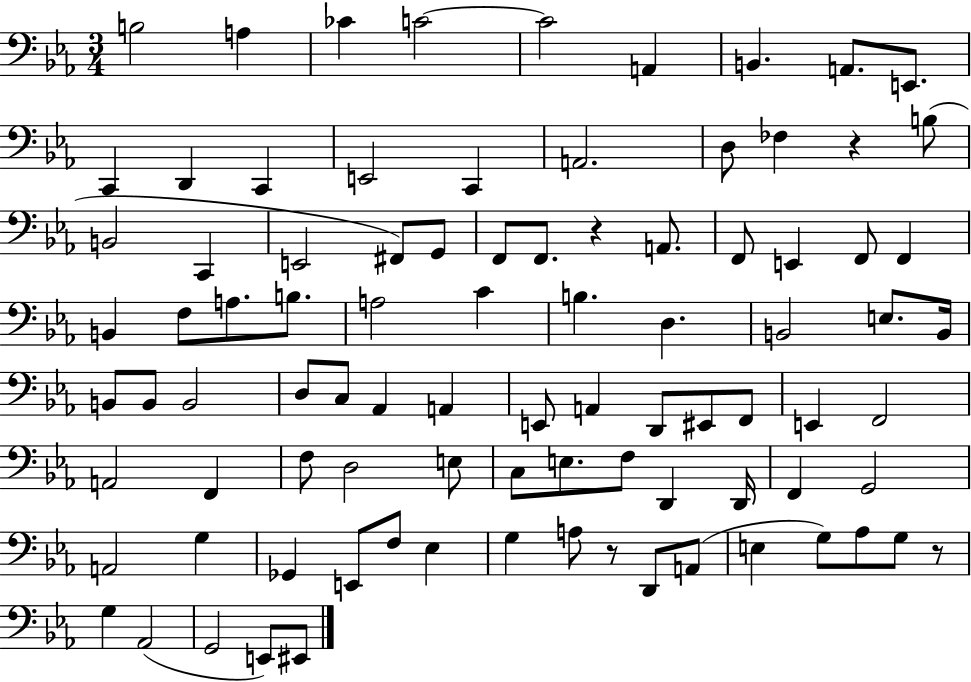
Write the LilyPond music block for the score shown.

{
  \clef bass
  \numericTimeSignature
  \time 3/4
  \key ees \major
  b2 a4 | ces'4 c'2~ | c'2 a,4 | b,4. a,8. e,8. | \break c,4 d,4 c,4 | e,2 c,4 | a,2. | d8 fes4 r4 b8( | \break b,2 c,4 | e,2 fis,8) g,8 | f,8 f,8. r4 a,8. | f,8 e,4 f,8 f,4 | \break b,4 f8 a8. b8. | a2 c'4 | b4. d4. | b,2 e8. b,16 | \break b,8 b,8 b,2 | d8 c8 aes,4 a,4 | e,8 a,4 d,8 eis,8 f,8 | e,4 f,2 | \break a,2 f,4 | f8 d2 e8 | c8 e8. f8 d,4 d,16 | f,4 g,2 | \break a,2 g4 | ges,4 e,8 f8 ees4 | g4 a8 r8 d,8 a,8( | e4 g8) aes8 g8 r8 | \break g4 aes,2( | g,2 e,8) eis,8 | \bar "|."
}